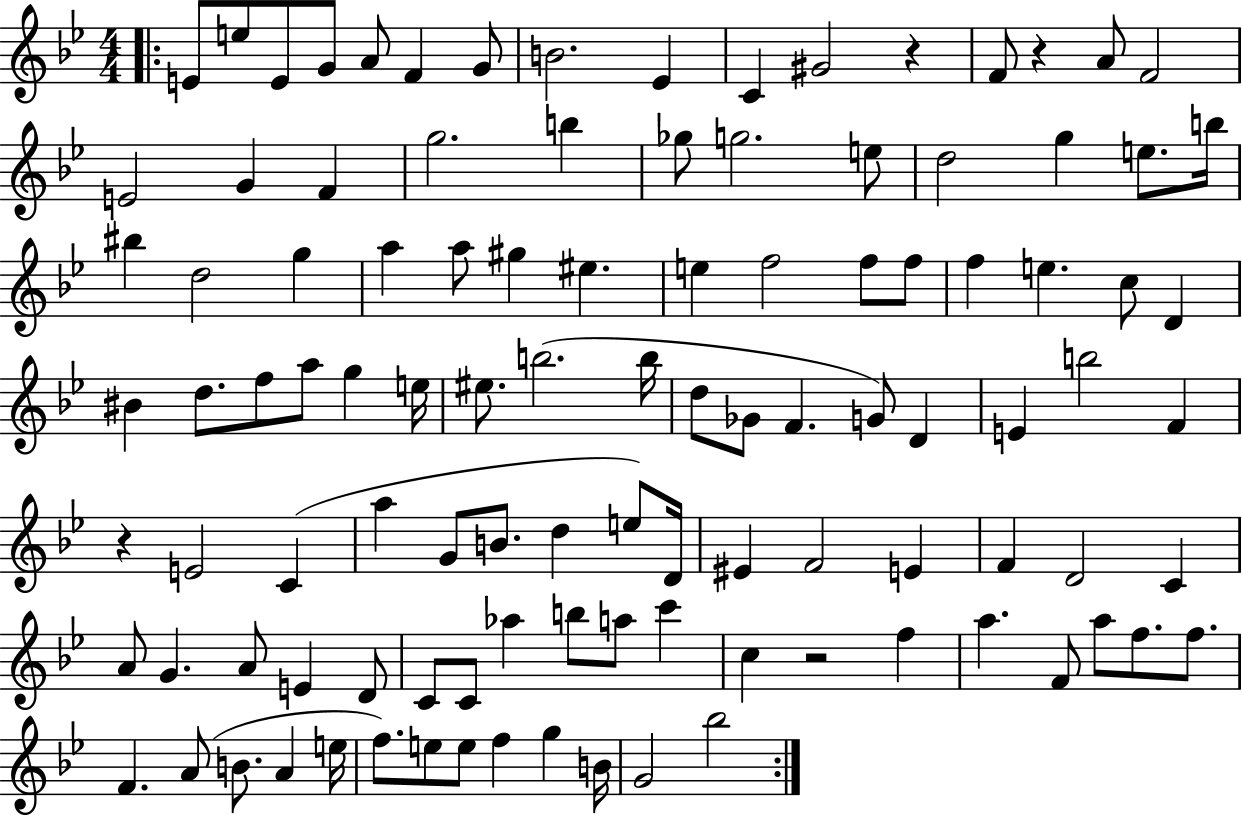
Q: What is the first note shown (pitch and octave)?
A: E4